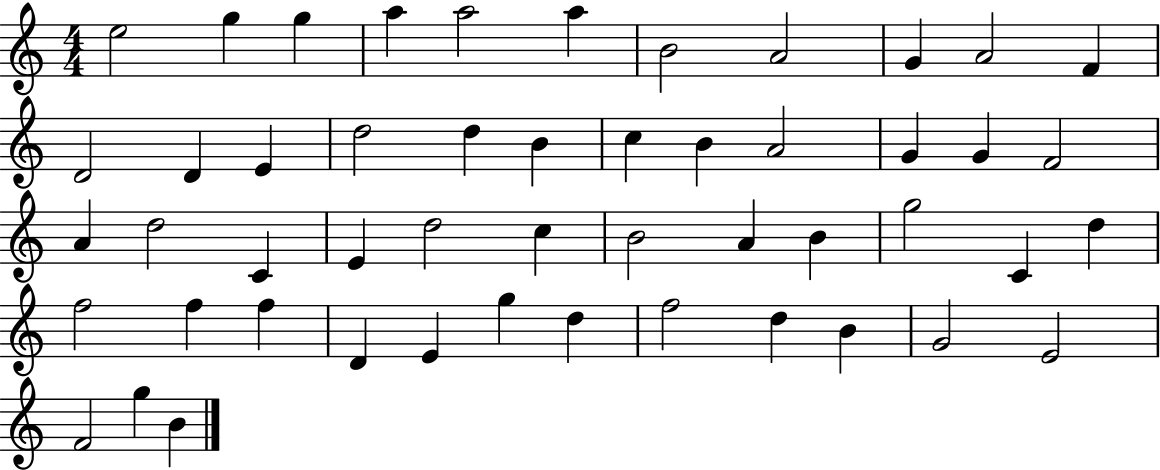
X:1
T:
M:4/4
L:1/8
K:C
e4 g2 g2 | a2 a4 a2 | B4 A4 | G2 A4 F2 |
D4 D2 E2 | d4 d2 B2 | c2 B2 A4 | G2 G2 F4 |
A2 d4 C2 | E2 d4 c2 | B4 A2 B2 | g4 C2 d2 |
f4 f2 f2 | D2 E2 g2 d2 | f4 d2 B2 | G4 E4 |
F4 g2 B2 |]